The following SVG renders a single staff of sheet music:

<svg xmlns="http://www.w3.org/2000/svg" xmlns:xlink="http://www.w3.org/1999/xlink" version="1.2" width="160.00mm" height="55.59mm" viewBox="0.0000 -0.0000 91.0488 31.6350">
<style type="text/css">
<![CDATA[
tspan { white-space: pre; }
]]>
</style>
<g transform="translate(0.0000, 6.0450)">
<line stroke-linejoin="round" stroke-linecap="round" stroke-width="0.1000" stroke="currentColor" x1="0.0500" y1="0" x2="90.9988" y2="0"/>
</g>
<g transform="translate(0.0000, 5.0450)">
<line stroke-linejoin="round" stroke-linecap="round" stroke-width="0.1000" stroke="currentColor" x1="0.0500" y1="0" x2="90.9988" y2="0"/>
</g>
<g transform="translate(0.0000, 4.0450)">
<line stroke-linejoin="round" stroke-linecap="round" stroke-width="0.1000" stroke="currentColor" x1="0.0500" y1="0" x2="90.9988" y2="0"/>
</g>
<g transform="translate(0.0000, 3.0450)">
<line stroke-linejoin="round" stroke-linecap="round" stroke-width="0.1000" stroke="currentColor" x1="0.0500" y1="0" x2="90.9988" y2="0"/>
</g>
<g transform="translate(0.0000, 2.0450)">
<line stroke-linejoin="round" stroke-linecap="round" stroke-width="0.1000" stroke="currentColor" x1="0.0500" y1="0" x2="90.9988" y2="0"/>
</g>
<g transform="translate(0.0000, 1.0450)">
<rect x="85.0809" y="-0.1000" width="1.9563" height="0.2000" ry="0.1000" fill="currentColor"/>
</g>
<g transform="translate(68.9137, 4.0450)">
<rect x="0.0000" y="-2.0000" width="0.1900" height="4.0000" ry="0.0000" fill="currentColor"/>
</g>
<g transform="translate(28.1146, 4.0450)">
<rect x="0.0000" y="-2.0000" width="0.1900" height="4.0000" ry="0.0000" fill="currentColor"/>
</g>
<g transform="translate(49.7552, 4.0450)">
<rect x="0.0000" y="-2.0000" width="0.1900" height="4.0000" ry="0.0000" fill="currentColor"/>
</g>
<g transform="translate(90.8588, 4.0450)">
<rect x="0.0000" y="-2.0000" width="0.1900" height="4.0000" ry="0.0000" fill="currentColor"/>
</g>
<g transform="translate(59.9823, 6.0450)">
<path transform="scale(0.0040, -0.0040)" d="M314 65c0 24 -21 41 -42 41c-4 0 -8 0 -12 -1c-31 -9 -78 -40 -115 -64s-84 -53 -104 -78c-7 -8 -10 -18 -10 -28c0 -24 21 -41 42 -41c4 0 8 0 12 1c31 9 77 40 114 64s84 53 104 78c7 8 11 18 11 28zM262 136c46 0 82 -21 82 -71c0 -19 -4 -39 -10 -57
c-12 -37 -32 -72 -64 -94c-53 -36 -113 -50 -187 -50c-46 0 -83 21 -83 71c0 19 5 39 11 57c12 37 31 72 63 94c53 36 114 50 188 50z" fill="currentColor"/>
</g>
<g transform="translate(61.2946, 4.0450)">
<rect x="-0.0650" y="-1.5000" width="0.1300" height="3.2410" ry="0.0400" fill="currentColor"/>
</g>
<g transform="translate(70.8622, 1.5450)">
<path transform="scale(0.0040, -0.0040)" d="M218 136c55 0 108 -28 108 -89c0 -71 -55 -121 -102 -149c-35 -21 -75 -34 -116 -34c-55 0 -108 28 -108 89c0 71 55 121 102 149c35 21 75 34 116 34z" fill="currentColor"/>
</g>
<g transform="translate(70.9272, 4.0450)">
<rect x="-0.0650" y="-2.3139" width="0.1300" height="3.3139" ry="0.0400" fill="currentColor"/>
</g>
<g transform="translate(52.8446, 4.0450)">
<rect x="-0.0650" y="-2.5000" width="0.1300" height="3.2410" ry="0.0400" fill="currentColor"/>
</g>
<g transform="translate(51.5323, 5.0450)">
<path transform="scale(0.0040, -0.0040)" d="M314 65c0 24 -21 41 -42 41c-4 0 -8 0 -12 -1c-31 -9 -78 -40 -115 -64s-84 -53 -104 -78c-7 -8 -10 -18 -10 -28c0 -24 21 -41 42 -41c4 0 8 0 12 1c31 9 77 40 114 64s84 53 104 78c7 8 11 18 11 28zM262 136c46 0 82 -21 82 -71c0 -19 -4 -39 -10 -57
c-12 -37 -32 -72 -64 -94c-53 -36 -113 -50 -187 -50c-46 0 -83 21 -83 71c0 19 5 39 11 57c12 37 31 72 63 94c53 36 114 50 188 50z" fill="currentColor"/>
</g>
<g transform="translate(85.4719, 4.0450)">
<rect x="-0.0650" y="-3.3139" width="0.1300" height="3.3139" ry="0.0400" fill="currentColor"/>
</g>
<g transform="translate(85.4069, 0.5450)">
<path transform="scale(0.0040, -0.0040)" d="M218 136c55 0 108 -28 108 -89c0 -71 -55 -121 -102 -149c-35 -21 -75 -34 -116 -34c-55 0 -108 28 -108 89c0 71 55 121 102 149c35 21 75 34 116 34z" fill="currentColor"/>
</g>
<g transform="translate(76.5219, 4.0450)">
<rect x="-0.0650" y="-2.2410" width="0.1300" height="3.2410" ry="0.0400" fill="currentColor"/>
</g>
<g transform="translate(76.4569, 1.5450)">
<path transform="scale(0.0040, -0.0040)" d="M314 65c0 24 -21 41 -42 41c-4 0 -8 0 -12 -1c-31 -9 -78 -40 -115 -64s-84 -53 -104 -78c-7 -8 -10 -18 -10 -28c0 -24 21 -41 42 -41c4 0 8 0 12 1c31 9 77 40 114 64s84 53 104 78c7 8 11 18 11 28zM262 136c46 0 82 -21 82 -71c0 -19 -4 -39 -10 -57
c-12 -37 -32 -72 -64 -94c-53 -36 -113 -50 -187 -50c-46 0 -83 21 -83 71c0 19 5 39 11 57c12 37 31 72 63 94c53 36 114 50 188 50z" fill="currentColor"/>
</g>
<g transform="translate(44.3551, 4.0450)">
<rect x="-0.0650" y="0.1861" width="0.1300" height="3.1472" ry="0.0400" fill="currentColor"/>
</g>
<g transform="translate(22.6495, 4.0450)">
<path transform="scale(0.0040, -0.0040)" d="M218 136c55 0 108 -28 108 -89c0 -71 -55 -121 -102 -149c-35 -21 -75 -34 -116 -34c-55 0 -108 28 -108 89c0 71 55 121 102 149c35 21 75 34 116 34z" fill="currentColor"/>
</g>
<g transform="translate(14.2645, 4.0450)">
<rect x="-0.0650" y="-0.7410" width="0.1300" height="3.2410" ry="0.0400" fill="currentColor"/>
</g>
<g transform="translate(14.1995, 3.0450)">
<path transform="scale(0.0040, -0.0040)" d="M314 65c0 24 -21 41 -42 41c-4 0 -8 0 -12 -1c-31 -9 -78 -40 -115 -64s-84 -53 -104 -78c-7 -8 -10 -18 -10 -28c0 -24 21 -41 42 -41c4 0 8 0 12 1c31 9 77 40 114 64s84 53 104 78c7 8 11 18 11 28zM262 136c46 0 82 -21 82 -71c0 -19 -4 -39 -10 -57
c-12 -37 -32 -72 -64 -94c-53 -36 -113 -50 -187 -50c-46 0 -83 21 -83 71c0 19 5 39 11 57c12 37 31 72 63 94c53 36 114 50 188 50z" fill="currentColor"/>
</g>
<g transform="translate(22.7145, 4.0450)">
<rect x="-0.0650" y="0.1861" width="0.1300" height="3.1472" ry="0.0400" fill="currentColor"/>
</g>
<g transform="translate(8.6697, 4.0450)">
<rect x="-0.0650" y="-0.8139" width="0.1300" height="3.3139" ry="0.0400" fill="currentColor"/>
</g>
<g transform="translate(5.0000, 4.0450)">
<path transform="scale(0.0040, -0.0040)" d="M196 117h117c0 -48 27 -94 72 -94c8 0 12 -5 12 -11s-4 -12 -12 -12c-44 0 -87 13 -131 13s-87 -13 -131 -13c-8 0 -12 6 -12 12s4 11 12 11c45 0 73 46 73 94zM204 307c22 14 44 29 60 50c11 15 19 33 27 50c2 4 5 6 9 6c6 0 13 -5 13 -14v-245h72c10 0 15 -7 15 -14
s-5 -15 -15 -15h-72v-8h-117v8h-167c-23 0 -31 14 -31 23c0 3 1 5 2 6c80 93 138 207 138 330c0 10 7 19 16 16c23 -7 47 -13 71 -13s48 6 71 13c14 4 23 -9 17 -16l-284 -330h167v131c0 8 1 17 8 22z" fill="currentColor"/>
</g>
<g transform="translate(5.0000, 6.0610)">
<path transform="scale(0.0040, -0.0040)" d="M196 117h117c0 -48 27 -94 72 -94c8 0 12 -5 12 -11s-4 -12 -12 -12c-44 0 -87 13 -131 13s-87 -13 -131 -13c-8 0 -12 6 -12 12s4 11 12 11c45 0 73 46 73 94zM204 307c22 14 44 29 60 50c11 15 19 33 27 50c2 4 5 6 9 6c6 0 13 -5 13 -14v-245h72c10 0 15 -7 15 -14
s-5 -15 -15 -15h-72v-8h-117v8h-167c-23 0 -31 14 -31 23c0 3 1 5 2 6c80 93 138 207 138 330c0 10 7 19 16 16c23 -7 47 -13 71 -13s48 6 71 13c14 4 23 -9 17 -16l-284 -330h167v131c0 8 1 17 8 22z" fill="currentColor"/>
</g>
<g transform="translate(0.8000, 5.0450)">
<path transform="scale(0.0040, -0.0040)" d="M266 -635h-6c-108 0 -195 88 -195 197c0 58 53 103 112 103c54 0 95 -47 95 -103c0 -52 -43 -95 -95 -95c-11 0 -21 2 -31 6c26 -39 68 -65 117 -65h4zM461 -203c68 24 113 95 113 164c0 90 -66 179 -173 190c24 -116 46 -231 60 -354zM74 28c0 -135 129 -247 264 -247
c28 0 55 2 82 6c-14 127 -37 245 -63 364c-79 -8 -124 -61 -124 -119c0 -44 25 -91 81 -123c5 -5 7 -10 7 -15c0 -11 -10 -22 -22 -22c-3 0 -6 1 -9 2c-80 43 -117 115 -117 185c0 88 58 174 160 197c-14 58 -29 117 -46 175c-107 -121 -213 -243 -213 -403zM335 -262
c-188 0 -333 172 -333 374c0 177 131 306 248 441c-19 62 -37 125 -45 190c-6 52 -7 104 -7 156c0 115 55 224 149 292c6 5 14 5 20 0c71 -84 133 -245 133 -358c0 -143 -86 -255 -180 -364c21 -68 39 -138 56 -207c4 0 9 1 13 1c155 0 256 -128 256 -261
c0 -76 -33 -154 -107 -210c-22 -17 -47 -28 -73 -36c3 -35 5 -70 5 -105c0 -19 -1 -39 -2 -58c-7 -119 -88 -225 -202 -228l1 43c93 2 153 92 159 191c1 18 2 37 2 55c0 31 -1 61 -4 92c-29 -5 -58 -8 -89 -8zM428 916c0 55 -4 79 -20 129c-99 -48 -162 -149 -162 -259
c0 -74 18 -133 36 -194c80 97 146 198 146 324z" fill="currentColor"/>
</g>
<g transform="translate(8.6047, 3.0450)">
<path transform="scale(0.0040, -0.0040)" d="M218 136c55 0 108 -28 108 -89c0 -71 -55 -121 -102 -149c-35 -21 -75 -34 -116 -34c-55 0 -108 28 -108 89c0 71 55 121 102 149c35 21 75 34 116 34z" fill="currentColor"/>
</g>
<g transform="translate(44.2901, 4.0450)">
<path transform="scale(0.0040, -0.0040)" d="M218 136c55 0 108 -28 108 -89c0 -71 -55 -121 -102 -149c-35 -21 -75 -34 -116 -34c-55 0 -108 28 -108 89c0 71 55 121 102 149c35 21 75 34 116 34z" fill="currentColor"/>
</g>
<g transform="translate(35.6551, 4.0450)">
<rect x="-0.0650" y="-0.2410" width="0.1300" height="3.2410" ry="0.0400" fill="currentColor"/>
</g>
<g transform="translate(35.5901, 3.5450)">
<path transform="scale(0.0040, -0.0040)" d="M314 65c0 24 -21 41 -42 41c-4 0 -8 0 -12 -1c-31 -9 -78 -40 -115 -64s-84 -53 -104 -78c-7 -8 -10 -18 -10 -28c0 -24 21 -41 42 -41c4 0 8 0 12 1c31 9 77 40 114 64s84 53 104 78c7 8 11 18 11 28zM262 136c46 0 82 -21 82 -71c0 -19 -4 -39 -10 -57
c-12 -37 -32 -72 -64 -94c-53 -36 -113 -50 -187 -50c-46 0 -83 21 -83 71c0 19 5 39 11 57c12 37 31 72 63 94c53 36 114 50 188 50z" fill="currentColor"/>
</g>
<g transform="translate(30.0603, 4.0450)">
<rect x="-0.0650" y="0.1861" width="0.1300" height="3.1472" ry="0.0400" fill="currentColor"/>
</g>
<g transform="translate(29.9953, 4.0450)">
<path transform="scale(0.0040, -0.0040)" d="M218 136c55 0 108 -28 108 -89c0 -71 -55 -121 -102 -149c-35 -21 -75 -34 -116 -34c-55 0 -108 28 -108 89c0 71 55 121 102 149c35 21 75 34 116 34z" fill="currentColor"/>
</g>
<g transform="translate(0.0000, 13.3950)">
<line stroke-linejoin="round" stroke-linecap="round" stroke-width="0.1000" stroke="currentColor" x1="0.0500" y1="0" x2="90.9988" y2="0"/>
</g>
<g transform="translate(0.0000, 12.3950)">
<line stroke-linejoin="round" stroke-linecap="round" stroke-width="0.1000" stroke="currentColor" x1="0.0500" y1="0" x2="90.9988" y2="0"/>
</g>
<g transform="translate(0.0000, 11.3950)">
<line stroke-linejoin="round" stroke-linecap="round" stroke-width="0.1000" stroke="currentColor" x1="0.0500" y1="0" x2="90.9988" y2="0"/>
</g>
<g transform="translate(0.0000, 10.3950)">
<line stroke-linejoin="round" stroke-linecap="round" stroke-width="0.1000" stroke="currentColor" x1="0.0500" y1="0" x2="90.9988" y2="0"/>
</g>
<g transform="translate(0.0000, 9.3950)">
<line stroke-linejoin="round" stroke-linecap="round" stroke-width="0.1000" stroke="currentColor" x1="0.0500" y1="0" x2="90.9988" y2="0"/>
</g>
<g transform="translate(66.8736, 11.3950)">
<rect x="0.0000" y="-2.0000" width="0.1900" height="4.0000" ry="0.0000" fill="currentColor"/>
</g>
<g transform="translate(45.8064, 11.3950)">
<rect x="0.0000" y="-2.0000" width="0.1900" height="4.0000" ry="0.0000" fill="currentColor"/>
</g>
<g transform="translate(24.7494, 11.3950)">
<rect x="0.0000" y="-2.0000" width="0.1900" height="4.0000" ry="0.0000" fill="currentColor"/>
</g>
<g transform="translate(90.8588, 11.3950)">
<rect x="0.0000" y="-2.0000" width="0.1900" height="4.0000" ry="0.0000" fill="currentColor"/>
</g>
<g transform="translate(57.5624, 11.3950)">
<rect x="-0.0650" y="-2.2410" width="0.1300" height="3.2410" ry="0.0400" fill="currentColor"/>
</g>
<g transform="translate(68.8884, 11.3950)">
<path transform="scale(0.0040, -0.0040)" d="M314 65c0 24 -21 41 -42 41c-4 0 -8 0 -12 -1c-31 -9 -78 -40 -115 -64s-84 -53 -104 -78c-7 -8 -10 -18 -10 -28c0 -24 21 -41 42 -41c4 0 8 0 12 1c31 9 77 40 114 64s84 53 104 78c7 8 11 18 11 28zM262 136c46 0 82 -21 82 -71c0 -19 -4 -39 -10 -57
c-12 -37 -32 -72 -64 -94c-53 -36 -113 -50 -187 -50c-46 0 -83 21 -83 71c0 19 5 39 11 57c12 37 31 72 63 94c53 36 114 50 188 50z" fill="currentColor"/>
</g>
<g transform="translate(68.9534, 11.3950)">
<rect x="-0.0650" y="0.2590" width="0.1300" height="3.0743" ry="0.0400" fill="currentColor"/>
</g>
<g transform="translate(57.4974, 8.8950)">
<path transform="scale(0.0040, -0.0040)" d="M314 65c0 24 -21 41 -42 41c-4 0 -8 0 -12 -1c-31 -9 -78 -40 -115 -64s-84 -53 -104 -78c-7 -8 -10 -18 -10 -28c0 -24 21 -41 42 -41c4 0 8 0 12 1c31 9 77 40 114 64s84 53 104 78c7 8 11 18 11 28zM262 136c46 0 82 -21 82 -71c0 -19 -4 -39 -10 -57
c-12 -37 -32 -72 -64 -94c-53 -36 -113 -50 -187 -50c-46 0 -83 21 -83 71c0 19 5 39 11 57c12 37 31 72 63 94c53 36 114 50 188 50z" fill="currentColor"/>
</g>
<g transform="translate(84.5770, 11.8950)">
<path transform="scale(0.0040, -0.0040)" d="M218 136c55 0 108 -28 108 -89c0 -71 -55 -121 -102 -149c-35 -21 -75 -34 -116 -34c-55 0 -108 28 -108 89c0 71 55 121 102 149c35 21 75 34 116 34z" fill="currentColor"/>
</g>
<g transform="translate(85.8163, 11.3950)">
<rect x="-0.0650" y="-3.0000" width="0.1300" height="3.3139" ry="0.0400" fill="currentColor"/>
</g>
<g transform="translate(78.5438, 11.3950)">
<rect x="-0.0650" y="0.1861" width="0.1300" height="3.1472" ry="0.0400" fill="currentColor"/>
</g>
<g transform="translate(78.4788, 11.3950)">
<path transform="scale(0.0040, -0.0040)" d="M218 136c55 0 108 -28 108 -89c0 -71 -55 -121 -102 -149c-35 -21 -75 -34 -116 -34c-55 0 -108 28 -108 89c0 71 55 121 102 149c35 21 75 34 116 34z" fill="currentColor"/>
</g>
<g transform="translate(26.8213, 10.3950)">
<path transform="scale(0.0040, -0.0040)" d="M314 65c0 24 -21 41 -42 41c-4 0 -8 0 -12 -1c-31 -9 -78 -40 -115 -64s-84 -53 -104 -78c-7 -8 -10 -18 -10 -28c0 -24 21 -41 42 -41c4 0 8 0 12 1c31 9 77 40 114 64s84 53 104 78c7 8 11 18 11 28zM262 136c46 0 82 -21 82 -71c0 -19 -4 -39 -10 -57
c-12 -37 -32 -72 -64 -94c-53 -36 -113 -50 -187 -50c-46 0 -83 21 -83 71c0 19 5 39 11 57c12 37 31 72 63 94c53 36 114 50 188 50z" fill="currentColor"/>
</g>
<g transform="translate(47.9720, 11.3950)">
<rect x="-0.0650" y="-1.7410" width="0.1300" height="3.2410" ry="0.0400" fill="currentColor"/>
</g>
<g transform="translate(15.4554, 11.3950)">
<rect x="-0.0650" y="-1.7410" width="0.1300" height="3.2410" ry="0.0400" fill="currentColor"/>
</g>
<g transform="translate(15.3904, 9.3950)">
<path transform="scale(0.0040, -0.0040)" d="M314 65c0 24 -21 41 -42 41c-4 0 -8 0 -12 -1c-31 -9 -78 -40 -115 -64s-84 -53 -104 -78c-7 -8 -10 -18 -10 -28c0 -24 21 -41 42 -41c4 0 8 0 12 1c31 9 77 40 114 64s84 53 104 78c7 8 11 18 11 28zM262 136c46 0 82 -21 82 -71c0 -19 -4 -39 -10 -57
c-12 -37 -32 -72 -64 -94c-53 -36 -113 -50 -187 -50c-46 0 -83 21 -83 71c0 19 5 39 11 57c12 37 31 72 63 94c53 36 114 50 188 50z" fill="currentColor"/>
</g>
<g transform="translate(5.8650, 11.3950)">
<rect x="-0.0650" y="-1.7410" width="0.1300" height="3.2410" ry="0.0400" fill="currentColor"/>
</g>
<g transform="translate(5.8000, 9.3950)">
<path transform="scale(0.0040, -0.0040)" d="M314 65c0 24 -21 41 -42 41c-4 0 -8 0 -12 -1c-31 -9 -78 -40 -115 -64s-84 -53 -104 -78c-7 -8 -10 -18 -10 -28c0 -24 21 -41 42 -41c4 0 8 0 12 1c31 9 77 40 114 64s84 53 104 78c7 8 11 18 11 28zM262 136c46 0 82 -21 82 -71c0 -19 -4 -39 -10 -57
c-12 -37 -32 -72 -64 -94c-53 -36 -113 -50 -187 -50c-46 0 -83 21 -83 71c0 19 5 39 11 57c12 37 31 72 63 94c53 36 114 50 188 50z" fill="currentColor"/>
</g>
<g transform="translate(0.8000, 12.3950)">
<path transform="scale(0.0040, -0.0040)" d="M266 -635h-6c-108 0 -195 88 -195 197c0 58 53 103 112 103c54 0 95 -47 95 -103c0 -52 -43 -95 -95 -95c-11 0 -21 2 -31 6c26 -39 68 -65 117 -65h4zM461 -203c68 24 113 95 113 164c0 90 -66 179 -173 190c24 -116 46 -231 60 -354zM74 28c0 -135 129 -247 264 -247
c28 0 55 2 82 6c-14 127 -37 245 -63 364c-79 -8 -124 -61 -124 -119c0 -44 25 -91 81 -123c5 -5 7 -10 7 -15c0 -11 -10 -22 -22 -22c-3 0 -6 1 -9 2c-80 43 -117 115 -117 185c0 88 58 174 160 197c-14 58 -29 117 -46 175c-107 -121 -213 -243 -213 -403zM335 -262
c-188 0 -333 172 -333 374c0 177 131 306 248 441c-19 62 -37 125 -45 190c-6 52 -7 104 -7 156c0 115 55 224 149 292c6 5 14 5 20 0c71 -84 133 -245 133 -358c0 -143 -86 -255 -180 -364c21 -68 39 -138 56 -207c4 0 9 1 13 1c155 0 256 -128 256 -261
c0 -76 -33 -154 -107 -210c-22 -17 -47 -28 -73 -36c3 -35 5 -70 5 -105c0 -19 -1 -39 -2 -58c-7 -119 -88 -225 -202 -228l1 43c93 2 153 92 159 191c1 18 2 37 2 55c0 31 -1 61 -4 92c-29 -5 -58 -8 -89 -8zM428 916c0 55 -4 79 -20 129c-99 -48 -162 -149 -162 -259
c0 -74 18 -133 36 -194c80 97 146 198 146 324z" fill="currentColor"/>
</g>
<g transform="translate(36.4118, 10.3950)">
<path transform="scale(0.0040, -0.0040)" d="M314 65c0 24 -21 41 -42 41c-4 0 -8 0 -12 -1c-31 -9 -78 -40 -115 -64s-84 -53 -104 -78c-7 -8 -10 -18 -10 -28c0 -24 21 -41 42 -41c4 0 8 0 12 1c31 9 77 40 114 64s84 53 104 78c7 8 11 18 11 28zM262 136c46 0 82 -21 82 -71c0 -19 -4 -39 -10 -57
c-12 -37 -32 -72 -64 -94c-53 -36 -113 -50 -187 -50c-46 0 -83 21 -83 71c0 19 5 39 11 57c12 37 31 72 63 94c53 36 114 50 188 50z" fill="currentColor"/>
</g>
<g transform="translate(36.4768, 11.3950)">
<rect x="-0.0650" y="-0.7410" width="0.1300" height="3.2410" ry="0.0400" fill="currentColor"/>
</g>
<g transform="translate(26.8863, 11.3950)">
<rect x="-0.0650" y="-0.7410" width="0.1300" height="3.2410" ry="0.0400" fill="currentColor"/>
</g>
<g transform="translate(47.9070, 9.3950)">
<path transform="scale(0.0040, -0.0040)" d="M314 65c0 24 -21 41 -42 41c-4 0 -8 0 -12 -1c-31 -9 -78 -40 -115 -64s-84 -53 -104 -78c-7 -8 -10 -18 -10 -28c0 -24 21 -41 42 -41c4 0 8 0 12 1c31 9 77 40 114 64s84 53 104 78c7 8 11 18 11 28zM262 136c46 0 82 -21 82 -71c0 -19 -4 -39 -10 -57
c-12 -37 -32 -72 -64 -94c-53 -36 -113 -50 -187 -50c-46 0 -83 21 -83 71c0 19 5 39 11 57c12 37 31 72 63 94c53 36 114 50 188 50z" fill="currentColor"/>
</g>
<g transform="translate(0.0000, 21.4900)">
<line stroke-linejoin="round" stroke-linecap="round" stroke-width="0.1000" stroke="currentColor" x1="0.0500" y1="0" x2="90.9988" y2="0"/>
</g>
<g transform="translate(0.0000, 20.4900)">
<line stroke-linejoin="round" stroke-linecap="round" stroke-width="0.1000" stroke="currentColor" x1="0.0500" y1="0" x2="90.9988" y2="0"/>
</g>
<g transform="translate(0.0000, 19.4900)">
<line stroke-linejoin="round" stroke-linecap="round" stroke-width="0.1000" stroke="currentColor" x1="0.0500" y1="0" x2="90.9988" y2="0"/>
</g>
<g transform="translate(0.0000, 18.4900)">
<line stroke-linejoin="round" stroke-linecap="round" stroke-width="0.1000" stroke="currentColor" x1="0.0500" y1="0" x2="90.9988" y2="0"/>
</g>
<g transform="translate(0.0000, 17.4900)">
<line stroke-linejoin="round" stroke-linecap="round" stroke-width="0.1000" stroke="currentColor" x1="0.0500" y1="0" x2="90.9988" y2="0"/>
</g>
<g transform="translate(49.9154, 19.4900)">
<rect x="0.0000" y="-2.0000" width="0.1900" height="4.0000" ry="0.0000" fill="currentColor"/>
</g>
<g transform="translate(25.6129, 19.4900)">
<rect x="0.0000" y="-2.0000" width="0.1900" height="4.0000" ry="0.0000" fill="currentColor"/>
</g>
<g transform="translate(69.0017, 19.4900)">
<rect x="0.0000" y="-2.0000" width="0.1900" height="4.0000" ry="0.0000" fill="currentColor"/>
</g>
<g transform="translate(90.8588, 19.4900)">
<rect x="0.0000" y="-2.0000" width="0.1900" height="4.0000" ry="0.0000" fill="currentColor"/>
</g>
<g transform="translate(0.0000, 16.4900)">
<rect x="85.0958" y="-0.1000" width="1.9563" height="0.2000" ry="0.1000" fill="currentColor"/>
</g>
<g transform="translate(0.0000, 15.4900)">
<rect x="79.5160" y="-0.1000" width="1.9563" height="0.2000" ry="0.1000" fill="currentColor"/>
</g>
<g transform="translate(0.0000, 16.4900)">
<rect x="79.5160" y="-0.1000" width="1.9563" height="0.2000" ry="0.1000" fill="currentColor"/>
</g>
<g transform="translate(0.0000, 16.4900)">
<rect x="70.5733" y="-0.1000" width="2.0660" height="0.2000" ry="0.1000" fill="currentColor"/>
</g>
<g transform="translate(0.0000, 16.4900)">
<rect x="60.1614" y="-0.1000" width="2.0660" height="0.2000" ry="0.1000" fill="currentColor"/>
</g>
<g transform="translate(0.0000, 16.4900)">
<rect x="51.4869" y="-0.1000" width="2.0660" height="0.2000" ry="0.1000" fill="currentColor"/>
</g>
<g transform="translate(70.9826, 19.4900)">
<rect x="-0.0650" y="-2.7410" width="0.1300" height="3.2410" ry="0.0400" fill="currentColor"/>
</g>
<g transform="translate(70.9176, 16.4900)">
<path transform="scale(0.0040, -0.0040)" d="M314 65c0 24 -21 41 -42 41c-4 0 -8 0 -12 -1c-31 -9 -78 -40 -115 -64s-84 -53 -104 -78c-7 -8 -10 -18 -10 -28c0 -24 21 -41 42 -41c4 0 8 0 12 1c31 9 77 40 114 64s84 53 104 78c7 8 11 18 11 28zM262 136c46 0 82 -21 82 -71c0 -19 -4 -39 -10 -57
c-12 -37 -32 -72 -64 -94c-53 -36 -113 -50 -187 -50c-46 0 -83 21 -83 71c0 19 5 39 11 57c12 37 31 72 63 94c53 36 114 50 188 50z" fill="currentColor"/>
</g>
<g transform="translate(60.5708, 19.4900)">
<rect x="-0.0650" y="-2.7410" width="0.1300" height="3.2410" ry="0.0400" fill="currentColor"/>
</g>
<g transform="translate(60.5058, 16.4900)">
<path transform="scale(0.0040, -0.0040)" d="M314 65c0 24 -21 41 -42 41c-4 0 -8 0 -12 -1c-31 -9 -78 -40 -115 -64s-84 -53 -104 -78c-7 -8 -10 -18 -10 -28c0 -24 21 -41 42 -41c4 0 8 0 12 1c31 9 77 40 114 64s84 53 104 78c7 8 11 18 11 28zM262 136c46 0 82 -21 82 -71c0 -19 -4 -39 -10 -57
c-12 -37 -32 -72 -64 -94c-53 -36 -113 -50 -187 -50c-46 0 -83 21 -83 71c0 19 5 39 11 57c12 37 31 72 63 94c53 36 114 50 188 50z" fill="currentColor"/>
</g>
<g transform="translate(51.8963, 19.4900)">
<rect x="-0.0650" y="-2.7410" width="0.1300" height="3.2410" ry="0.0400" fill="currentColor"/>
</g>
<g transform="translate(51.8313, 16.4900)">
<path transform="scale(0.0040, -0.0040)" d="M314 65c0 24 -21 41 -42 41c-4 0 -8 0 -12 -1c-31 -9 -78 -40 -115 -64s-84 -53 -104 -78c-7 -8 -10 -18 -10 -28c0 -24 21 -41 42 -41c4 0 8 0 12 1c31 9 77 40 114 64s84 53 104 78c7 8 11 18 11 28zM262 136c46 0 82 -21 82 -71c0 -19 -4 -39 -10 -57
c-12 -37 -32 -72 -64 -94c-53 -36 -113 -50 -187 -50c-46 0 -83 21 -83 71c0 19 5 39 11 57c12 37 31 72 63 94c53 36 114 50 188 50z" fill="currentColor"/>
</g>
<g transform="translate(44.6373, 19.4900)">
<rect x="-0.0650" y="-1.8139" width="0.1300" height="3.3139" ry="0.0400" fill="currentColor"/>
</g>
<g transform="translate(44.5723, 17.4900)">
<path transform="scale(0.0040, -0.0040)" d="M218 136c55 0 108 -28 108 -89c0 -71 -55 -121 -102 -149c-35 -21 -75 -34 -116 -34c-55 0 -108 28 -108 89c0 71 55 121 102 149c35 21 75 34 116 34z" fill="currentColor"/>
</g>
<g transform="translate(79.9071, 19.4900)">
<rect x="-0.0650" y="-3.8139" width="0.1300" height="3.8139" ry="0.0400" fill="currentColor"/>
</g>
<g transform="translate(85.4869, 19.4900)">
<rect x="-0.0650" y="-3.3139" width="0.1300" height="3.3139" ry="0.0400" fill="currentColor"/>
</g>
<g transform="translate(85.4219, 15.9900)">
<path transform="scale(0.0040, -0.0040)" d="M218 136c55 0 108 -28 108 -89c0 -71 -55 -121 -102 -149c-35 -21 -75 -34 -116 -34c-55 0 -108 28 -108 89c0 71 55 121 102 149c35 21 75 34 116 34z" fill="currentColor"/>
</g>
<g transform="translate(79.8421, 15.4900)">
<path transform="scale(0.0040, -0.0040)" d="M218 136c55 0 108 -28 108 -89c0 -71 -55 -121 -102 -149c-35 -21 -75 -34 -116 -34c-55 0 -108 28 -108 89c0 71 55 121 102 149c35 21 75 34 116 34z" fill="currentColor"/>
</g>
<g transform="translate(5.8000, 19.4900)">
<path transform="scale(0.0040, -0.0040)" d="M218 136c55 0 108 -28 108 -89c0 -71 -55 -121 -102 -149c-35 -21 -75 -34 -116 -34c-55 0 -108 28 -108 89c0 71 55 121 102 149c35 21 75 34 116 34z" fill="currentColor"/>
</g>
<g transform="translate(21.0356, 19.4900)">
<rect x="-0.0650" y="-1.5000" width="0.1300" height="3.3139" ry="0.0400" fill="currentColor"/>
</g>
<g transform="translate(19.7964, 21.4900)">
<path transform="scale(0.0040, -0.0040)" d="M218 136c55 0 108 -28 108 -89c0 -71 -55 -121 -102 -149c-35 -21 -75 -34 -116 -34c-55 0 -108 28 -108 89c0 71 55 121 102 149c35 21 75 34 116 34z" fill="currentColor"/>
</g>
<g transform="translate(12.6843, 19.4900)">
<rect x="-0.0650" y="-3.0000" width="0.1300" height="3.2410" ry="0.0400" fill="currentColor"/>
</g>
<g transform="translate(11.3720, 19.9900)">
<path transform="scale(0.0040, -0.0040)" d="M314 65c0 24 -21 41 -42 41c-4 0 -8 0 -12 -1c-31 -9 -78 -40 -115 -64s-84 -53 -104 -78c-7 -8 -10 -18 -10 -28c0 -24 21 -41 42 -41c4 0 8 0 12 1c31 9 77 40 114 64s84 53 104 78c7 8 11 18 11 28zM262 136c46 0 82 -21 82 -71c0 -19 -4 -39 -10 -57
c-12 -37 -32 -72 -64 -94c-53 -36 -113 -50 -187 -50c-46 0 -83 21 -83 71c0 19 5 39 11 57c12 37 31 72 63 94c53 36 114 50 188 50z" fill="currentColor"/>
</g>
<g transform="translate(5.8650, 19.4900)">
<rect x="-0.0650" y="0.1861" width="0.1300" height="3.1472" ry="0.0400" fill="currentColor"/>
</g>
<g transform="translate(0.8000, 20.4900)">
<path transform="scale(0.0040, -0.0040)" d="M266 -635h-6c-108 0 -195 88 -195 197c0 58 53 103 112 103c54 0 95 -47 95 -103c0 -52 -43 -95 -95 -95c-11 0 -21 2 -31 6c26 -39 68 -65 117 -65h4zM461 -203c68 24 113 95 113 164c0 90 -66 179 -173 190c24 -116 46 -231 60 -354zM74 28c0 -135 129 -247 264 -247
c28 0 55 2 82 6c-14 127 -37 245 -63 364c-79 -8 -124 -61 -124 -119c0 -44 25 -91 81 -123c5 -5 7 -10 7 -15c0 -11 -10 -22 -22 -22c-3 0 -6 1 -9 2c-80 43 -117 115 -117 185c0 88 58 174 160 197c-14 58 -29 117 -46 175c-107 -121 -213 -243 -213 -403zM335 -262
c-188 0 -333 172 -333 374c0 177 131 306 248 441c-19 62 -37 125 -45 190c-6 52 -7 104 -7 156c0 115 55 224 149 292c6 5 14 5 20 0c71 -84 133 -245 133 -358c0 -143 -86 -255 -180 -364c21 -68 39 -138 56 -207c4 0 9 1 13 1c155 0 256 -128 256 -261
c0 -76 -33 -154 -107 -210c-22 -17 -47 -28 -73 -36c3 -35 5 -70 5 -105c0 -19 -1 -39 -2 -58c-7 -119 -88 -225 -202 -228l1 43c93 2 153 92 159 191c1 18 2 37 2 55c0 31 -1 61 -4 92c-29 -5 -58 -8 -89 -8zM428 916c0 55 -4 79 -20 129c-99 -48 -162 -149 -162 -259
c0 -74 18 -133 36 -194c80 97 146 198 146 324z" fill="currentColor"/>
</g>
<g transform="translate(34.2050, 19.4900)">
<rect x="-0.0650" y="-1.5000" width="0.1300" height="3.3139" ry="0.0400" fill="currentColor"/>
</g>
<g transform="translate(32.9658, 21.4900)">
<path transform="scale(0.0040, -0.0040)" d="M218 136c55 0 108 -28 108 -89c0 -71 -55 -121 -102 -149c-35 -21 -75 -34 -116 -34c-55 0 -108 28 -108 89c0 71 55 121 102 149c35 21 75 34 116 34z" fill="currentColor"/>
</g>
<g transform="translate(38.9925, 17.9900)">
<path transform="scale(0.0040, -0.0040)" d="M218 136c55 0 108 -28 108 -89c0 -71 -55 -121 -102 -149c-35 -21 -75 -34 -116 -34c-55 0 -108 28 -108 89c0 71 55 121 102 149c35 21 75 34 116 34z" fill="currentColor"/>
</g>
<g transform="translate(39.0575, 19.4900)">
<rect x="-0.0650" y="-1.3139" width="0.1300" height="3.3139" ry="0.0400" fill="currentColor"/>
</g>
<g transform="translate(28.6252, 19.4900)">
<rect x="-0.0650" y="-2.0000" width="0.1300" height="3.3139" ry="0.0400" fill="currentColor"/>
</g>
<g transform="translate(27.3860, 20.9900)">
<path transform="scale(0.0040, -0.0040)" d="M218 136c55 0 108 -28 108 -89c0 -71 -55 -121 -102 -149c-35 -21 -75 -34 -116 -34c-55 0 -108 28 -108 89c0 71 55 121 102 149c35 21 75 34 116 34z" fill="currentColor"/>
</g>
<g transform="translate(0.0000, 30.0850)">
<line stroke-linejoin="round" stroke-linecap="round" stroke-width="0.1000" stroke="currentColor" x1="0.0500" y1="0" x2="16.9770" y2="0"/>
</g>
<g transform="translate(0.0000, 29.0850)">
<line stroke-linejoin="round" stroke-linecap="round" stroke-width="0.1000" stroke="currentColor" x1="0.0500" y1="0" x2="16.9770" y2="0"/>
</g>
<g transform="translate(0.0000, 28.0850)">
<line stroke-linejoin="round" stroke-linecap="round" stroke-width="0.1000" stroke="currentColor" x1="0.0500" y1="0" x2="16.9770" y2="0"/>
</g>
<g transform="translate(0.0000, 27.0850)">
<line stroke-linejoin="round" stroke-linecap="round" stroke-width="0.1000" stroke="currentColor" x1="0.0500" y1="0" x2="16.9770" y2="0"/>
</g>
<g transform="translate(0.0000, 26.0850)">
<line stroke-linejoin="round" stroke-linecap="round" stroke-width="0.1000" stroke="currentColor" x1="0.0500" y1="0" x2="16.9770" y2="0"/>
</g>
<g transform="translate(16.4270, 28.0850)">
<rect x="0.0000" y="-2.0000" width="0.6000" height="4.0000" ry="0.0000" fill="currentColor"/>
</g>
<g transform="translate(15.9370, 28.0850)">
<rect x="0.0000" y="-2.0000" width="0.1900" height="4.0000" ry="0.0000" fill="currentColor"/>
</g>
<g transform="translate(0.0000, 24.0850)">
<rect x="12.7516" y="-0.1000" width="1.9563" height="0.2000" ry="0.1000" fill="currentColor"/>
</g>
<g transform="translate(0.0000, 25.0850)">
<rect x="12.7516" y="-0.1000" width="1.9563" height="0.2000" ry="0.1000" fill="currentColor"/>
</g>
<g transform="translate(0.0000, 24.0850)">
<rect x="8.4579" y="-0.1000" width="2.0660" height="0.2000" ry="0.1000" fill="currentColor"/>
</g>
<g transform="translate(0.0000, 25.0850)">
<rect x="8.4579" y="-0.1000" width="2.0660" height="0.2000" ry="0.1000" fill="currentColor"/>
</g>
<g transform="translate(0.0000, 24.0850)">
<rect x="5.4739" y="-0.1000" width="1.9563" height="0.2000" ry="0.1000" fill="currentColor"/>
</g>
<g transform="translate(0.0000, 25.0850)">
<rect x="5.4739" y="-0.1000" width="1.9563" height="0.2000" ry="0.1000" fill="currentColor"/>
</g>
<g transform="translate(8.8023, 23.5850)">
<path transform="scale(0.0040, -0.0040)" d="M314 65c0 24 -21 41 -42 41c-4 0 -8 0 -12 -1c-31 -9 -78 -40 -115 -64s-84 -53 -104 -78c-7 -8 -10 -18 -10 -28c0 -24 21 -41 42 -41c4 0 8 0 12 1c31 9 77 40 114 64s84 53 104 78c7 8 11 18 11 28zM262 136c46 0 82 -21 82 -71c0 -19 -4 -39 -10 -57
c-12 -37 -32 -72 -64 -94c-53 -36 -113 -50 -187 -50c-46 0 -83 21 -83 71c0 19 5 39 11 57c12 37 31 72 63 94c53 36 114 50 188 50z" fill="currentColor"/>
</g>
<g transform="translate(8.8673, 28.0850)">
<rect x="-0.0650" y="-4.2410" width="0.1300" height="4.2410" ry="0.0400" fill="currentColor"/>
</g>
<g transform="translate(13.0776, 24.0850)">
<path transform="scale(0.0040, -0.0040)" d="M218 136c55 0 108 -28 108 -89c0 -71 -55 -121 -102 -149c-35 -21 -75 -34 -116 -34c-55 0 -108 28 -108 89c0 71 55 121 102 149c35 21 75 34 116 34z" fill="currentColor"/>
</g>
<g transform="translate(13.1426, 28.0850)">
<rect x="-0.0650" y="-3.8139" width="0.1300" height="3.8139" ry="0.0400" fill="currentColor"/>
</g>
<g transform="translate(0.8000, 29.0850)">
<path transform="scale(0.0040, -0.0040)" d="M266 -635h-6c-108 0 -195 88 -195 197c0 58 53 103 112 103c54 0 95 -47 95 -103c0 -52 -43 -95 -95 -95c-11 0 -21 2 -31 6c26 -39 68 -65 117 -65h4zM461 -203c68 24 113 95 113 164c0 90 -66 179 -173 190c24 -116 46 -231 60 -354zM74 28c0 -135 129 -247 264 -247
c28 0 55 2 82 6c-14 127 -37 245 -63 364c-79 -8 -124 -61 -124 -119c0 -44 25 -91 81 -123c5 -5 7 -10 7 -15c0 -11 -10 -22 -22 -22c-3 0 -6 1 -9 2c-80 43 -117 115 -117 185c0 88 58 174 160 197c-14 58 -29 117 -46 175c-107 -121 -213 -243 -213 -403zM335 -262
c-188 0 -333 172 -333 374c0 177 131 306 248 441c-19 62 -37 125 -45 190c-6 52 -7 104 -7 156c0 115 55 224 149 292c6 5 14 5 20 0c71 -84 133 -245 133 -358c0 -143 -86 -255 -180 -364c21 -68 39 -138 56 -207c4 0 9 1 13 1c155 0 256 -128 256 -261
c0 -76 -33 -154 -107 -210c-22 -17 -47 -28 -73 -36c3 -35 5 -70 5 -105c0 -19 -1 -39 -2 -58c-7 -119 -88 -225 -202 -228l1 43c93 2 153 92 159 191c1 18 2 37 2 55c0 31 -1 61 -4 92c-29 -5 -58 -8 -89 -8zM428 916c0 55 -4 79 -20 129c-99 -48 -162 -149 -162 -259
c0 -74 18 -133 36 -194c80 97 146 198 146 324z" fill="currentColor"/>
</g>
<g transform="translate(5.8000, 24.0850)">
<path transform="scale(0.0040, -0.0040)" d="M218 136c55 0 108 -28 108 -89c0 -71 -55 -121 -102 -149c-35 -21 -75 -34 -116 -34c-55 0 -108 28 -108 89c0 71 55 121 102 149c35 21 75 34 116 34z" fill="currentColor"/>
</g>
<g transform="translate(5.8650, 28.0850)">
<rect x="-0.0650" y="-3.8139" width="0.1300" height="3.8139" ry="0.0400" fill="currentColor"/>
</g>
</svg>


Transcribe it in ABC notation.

X:1
T:
M:4/4
L:1/8
K:C
d2 d4 B2 | B2 c4 B2 | G4 E4 | g2 g4 b2 |
f4 f4 | d4 d4 | f4 g4 | B4 B2 A2 |
B2 A4 E2 | F2 E2 e2 f2 | a4 a4 | a4 c'2 b2 |
c'2 d'4 c'2 |]